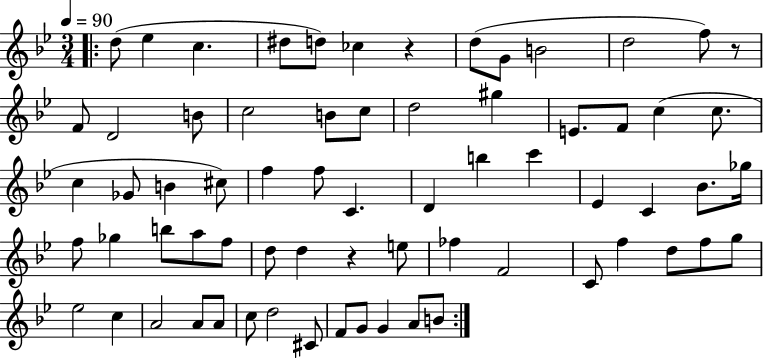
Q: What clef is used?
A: treble